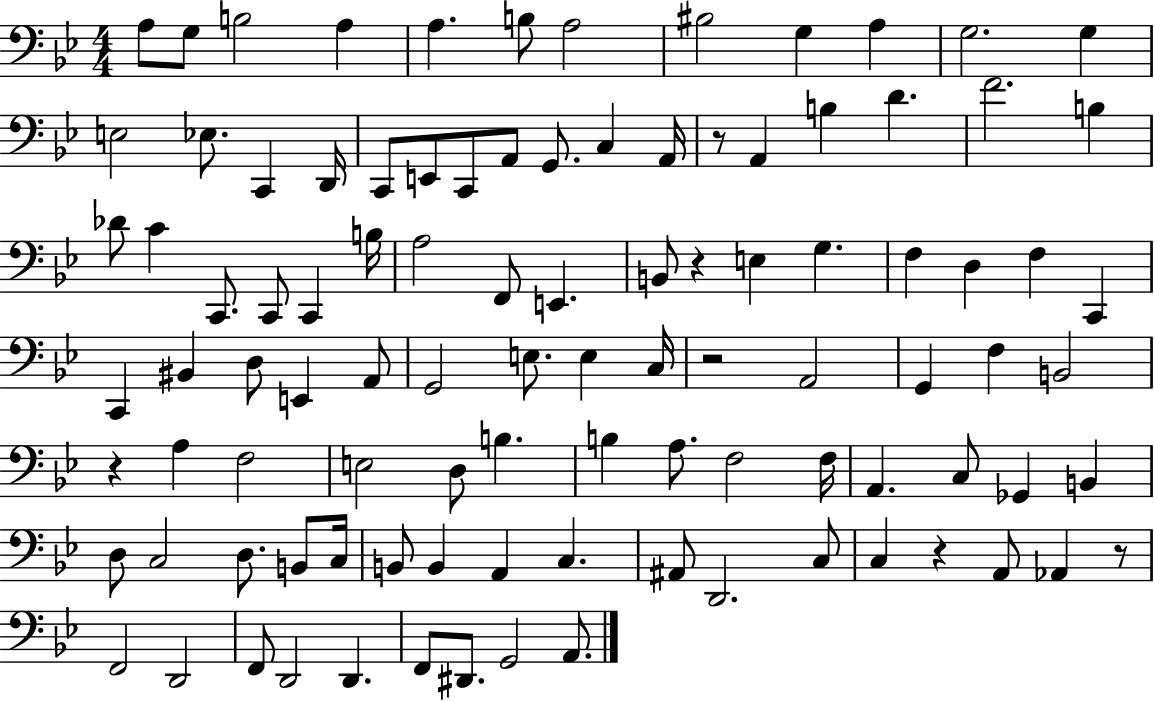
A3/e G3/e B3/h A3/q A3/q. B3/e A3/h B#3/h G3/q A3/q G3/h. G3/q E3/h Eb3/e. C2/q D2/s C2/e E2/e C2/e A2/e G2/e. C3/q A2/s R/e A2/q B3/q D4/q. F4/h. B3/q Db4/e C4/q C2/e. C2/e C2/q B3/s A3/h F2/e E2/q. B2/e R/q E3/q G3/q. F3/q D3/q F3/q C2/q C2/q B#2/q D3/e E2/q A2/e G2/h E3/e. E3/q C3/s R/h A2/h G2/q F3/q B2/h R/q A3/q F3/h E3/h D3/e B3/q. B3/q A3/e. F3/h F3/s A2/q. C3/e Gb2/q B2/q D3/e C3/h D3/e. B2/e C3/s B2/e B2/q A2/q C3/q. A#2/e D2/h. C3/e C3/q R/q A2/e Ab2/q R/e F2/h D2/h F2/e D2/h D2/q. F2/e D#2/e. G2/h A2/e.